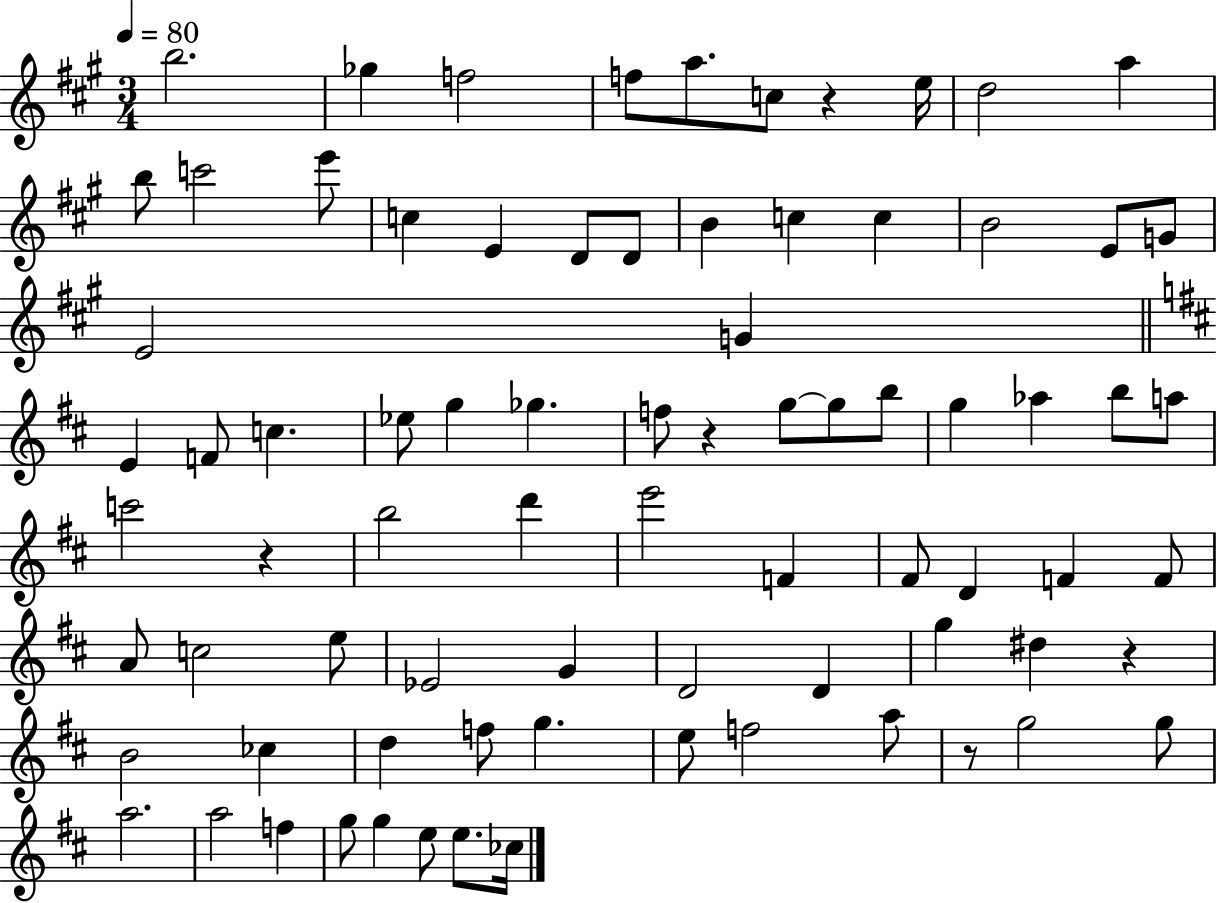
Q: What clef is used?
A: treble